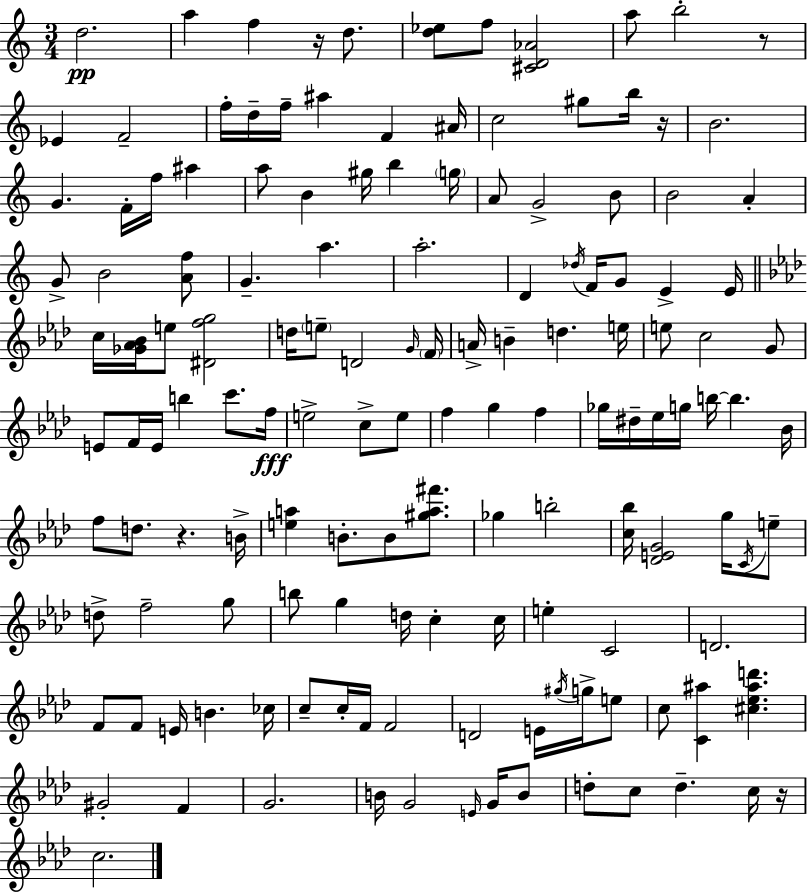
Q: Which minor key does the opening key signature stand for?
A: A minor